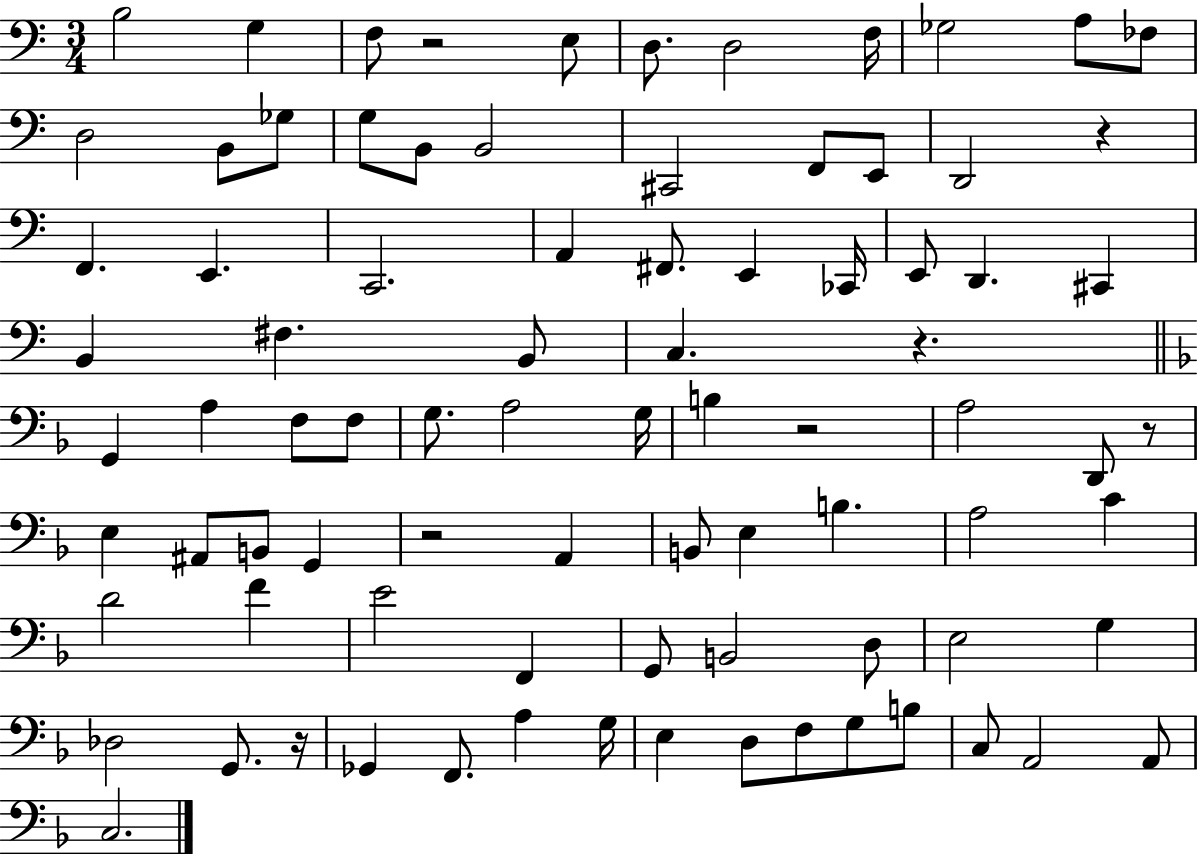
X:1
T:
M:3/4
L:1/8
K:C clef=bass
B,4 G,2 | F, z4 E, | D,3/2 D,4 F,/2 | _G,4 A, _F, |
D,4 B,, _G, | G, B,, B,,4 | ^C,,4 F,, E,, | D,,4 z2 |
F,,3 E,,3 | C,,6 | A,,2 ^F,,3/2 E,,2 _C,,/2 | E,, D,,3 ^C,,2 |
B,,2 ^F,3 B,, | C,3 z3 ||
K:Dm clef=bass
G,,2 A,2 F, F, | G,3/2 A,4 G,/2 | =B,2 z4 | A,4 D,, z |
E,2 ^A,, =B,, G,,2 | z4 A,,2 | =B,, E,2 =B,3 | A,4 C2 |
D4 F2 | E4 F,,2 | G,, =B,,4 D, | E,4 G,2 |
_D,4 G,,3/2 z/2 | _G,,2 F,,3/2 A,2 =G,/2 | E,2 D, F, G, =B, | C, A,,4 A,, |
C,6 |]